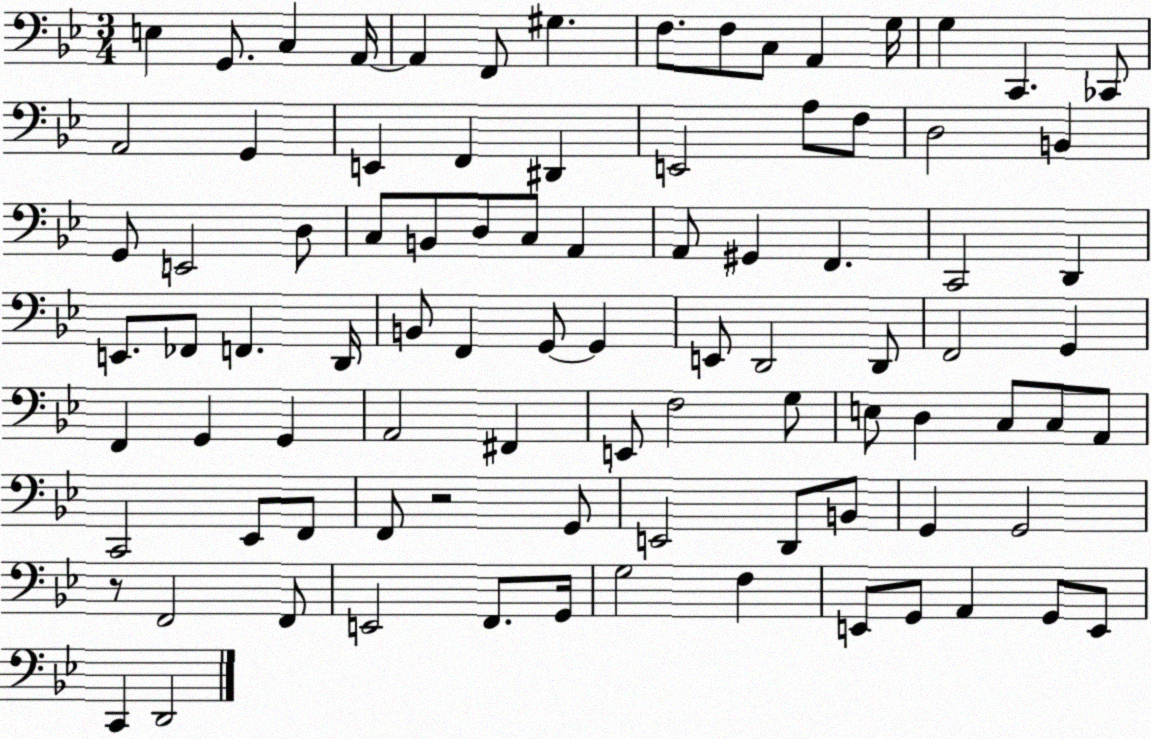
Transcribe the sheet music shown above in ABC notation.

X:1
T:
M:3/4
L:1/8
K:Bb clef=bass
=E,2 G,,3/2 C,2 A,,/2- | A,,2 F,, ^G,3 | F,3/2 F, C, A,,2 G,/2 | G,2 C,,3 _C,, |
A,,4 G,,2 | =E,,2 F,,2 ^D,,2 | =E,,4 A, F, | D,4 =B,,2 |
G,, =E,,4 D, | C, =B,, D, C, A,,2 | A,, ^G,,2 F,,3 | C,,4 D,,2 |
=E,,3/2 _F,, =F,,3 D,,/2 | =B,, F,,2 G,,- G,,2 | =E,, D,,4 D,, | F,,4 G,,2 |
F,,2 G,,2 G,,2 | A,,4 ^F,,2 | =E,, F,4 G, | =E, D,2 C, C, A,, |
C,,4 E,, F,, | F,, z4 G,, | =E,,4 D,, =B,, | G,,2 G,,4 |
z F,,4 F,, | =E,,4 F,,3/2 G,,/2 | G,4 F,2 | =E,, G,, A,,2 G,, =E,, |
C,,2 D,,4 |]